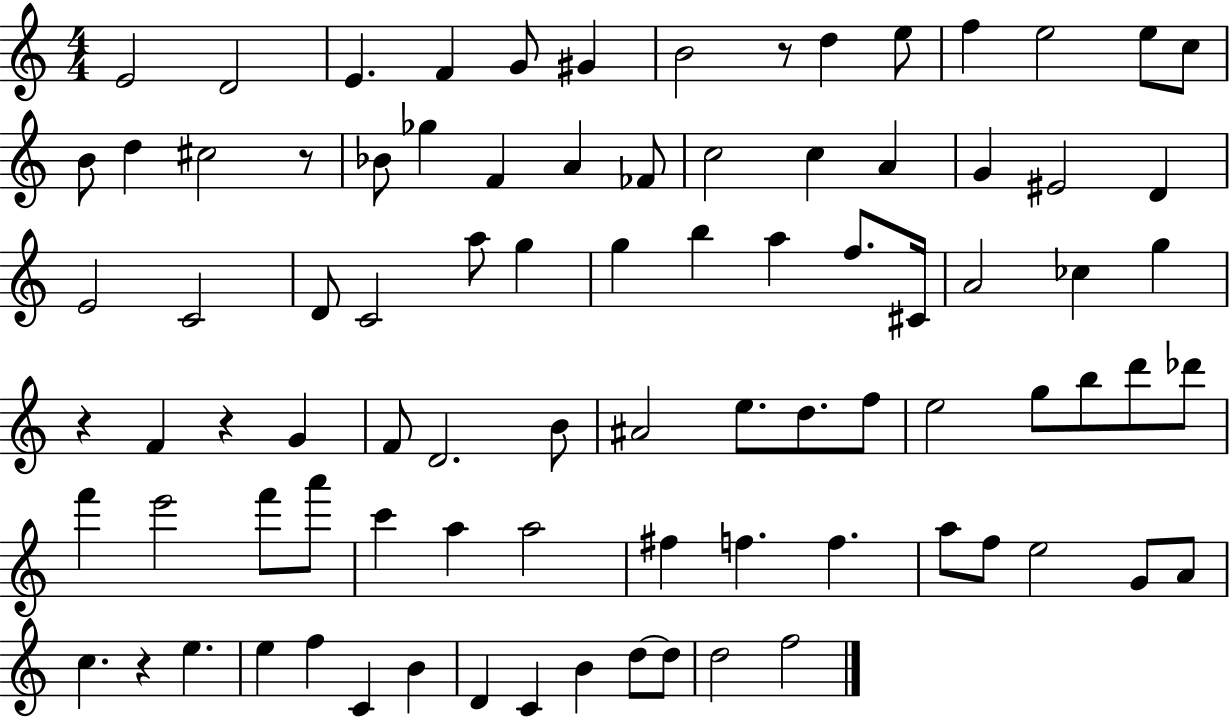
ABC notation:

X:1
T:
M:4/4
L:1/8
K:C
E4 D4 | E3 F2 G ^G2 | B4 z d2 e | f2 e4 e c |
B d2 ^c4 z | _B _g2 F2 A2 _F | c4 c2 A2 | G2 ^E4 D2 |
E4 C4 | D C4 a g2 | g2 b2 a2 f3/2 ^C/2 | A4 _c2 g2 |
z2 F2 z2 G2 | F D6 B | ^A4 e3/2 d3/2 f | e4 g b d' _d' |
f'2 e'4 f' a' | c'2 a2 a4 | ^f2 =f3 =f3 | a f e4 G A |
c3 z2 e3 | e2 f2 C2 B2 | D2 C2 B2 d- d | d4 f4 |]